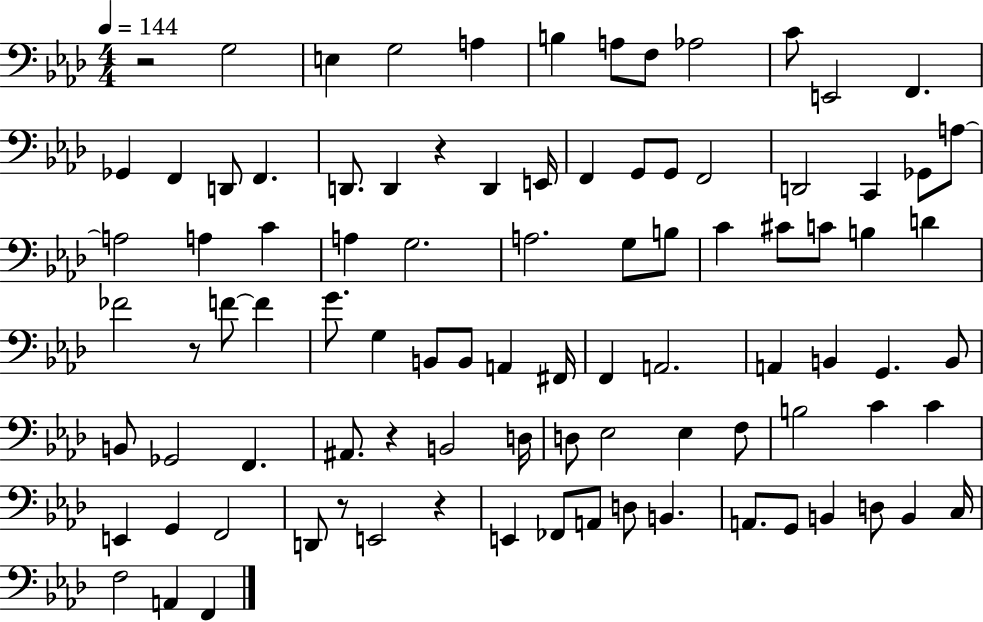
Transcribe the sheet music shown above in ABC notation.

X:1
T:
M:4/4
L:1/8
Q:1/4=144
K:Ab clef=bass
z4 G,4 | =E,2 G,4 =A,2 | =B,2 =A, F, _A,4 | C =E,,4 F,,3 |
_G,,2 F,,2 =D,, F,,3 | =D,,3/2 =D,,2 z2 =D,,2 =E,,/2 | F,,2 G,, G,, F,,4 | =D,,4 C,,2 _G,, =A,- |
=A,4 =A,2 C2 | =A,2 G,6 | =A,6 G, =B, | C2 ^C =C =B,2 =D2 |
_F4 z =F- =F2 | G3/2 G,2 =B,, =B,, =A,,2 ^F,,/2 | F,,2 =A,,6 | =A,,2 =B,,2 G,,3 =B,, |
=B,, _G,,4 F,,3 | ^A,,3/2 z2 =B,,4 =D,/2 | =D, E,4 E,2 F, | =B,4 C2 C2 |
=E,,2 G,,2 F,,4 | =D,, z =E,,4 z2 | =E,,2 _F,, =A,, =D, =B,,3 | =A,,3/2 G,, =B,,2 =D, =B,,2 C,/2 |
F,4 =A,,2 F,,2 |]